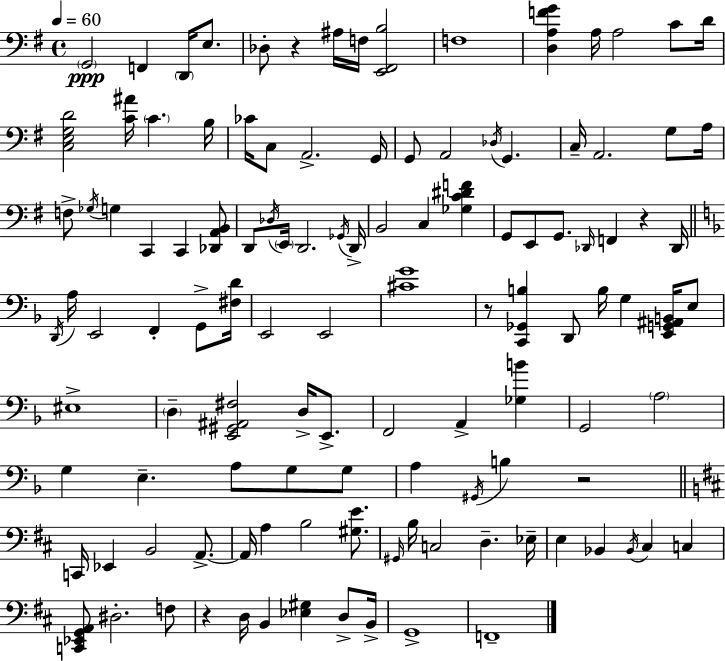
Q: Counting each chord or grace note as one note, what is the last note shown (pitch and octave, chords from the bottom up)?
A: F2